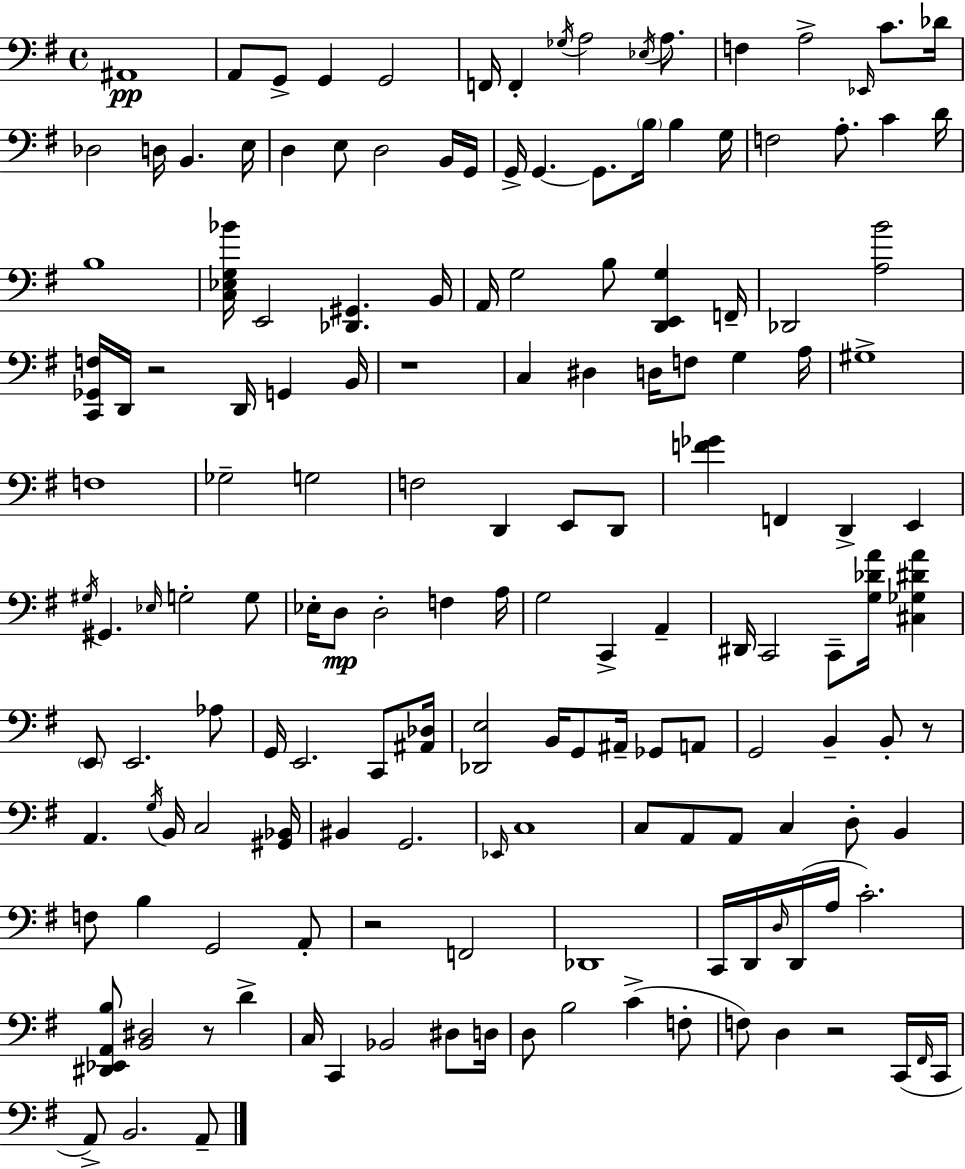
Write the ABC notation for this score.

X:1
T:
M:C
L:1/8
K:Em clef=bass
!pp!^A,,8 | A,, !accent!G,, G,,2 G,,4 | =F,,/2 .=F,,2 {/_G,/2} A,4 {/_E,/2} A,3/2 | =F,2 !accent!A,4 {_E,,/2} C3/2 _D/2 |
_D,4 =D,/2 B,,3 E,/2 | D,2 E, D,4 B,,/2 G,,/2 | !accent!G,,/2 G,,3- G,,3/2 B,/2 B,2 G,/2 | =F,4 .A,3/2 C2 D/2 |
B,8 | [C,_E,G,_B]/2 =E,,4 [_D,,^G,,]3 =B,,/2 | A,,/2 G,4 B, [D,,E,,G,]2 !tenuto!=F,,/2 | _D,,4 [A,B]4 |
[C,,_G,,=F,]/2 D,,/2 z4 D,,/2 =G,,2 B,,/2 | z8 | C,2 ^D,2 =D,/2 =F, G,2 A,/2 | !accent!^G,8 |
=F,8 | !tenuto!_G,4 =G,4 | =F,4 D,,2 E,, D,, | [=F_G]2 =F,,2 !accent!D,,2 E,,2 |
{/^G,/2} ^G,,3 {_E,/2} .=G,4 =G, | ._E,/2 !mp!D, .D,4 =F,2 A,/2 | G,4 !accent!C,,2 !tenuto!A,,2 | ^D,,/2 C,,4 !tenuto!C,, [G,_DA]/2 [^C,_G,^DA]2 |
E,, E,,6 _A, | G,,/2 E,,6 C,, [^A,,_D,]/2 | [_D,,E,]4 B,,/2 G,, !tenuto!^A,,/2 _G,, =A,, | G,,4 !tenuto!B,,2 .B,, z |
A,,3 {/G,/2} B,,/2 C,4 [^G,,_B,,]/2 | ^B,,2 G,,6 | {_E,,/2} C,8 | C, A,, A,, C,2 .D, B,,2 |
=F, B,2 G,,4 .A,, | z4 =F,,4 | _D,,8 | C,,/2 D,,/2 {D,/2} (D,,/2 A,/2 .C6) |
[^D,,_E,,A,,B,] [B,,^D,]4 z !accent!=D2 | C,/2 C,,2 _B,,4 ^D, =D,/2 | D, B,4 (!accent!C2 .=F, | =F,) D,2 z4 (C,,/2 {^F,,/2} C,,/2 |
!accent!A,,) B,,6 !tenuto!A,, |]